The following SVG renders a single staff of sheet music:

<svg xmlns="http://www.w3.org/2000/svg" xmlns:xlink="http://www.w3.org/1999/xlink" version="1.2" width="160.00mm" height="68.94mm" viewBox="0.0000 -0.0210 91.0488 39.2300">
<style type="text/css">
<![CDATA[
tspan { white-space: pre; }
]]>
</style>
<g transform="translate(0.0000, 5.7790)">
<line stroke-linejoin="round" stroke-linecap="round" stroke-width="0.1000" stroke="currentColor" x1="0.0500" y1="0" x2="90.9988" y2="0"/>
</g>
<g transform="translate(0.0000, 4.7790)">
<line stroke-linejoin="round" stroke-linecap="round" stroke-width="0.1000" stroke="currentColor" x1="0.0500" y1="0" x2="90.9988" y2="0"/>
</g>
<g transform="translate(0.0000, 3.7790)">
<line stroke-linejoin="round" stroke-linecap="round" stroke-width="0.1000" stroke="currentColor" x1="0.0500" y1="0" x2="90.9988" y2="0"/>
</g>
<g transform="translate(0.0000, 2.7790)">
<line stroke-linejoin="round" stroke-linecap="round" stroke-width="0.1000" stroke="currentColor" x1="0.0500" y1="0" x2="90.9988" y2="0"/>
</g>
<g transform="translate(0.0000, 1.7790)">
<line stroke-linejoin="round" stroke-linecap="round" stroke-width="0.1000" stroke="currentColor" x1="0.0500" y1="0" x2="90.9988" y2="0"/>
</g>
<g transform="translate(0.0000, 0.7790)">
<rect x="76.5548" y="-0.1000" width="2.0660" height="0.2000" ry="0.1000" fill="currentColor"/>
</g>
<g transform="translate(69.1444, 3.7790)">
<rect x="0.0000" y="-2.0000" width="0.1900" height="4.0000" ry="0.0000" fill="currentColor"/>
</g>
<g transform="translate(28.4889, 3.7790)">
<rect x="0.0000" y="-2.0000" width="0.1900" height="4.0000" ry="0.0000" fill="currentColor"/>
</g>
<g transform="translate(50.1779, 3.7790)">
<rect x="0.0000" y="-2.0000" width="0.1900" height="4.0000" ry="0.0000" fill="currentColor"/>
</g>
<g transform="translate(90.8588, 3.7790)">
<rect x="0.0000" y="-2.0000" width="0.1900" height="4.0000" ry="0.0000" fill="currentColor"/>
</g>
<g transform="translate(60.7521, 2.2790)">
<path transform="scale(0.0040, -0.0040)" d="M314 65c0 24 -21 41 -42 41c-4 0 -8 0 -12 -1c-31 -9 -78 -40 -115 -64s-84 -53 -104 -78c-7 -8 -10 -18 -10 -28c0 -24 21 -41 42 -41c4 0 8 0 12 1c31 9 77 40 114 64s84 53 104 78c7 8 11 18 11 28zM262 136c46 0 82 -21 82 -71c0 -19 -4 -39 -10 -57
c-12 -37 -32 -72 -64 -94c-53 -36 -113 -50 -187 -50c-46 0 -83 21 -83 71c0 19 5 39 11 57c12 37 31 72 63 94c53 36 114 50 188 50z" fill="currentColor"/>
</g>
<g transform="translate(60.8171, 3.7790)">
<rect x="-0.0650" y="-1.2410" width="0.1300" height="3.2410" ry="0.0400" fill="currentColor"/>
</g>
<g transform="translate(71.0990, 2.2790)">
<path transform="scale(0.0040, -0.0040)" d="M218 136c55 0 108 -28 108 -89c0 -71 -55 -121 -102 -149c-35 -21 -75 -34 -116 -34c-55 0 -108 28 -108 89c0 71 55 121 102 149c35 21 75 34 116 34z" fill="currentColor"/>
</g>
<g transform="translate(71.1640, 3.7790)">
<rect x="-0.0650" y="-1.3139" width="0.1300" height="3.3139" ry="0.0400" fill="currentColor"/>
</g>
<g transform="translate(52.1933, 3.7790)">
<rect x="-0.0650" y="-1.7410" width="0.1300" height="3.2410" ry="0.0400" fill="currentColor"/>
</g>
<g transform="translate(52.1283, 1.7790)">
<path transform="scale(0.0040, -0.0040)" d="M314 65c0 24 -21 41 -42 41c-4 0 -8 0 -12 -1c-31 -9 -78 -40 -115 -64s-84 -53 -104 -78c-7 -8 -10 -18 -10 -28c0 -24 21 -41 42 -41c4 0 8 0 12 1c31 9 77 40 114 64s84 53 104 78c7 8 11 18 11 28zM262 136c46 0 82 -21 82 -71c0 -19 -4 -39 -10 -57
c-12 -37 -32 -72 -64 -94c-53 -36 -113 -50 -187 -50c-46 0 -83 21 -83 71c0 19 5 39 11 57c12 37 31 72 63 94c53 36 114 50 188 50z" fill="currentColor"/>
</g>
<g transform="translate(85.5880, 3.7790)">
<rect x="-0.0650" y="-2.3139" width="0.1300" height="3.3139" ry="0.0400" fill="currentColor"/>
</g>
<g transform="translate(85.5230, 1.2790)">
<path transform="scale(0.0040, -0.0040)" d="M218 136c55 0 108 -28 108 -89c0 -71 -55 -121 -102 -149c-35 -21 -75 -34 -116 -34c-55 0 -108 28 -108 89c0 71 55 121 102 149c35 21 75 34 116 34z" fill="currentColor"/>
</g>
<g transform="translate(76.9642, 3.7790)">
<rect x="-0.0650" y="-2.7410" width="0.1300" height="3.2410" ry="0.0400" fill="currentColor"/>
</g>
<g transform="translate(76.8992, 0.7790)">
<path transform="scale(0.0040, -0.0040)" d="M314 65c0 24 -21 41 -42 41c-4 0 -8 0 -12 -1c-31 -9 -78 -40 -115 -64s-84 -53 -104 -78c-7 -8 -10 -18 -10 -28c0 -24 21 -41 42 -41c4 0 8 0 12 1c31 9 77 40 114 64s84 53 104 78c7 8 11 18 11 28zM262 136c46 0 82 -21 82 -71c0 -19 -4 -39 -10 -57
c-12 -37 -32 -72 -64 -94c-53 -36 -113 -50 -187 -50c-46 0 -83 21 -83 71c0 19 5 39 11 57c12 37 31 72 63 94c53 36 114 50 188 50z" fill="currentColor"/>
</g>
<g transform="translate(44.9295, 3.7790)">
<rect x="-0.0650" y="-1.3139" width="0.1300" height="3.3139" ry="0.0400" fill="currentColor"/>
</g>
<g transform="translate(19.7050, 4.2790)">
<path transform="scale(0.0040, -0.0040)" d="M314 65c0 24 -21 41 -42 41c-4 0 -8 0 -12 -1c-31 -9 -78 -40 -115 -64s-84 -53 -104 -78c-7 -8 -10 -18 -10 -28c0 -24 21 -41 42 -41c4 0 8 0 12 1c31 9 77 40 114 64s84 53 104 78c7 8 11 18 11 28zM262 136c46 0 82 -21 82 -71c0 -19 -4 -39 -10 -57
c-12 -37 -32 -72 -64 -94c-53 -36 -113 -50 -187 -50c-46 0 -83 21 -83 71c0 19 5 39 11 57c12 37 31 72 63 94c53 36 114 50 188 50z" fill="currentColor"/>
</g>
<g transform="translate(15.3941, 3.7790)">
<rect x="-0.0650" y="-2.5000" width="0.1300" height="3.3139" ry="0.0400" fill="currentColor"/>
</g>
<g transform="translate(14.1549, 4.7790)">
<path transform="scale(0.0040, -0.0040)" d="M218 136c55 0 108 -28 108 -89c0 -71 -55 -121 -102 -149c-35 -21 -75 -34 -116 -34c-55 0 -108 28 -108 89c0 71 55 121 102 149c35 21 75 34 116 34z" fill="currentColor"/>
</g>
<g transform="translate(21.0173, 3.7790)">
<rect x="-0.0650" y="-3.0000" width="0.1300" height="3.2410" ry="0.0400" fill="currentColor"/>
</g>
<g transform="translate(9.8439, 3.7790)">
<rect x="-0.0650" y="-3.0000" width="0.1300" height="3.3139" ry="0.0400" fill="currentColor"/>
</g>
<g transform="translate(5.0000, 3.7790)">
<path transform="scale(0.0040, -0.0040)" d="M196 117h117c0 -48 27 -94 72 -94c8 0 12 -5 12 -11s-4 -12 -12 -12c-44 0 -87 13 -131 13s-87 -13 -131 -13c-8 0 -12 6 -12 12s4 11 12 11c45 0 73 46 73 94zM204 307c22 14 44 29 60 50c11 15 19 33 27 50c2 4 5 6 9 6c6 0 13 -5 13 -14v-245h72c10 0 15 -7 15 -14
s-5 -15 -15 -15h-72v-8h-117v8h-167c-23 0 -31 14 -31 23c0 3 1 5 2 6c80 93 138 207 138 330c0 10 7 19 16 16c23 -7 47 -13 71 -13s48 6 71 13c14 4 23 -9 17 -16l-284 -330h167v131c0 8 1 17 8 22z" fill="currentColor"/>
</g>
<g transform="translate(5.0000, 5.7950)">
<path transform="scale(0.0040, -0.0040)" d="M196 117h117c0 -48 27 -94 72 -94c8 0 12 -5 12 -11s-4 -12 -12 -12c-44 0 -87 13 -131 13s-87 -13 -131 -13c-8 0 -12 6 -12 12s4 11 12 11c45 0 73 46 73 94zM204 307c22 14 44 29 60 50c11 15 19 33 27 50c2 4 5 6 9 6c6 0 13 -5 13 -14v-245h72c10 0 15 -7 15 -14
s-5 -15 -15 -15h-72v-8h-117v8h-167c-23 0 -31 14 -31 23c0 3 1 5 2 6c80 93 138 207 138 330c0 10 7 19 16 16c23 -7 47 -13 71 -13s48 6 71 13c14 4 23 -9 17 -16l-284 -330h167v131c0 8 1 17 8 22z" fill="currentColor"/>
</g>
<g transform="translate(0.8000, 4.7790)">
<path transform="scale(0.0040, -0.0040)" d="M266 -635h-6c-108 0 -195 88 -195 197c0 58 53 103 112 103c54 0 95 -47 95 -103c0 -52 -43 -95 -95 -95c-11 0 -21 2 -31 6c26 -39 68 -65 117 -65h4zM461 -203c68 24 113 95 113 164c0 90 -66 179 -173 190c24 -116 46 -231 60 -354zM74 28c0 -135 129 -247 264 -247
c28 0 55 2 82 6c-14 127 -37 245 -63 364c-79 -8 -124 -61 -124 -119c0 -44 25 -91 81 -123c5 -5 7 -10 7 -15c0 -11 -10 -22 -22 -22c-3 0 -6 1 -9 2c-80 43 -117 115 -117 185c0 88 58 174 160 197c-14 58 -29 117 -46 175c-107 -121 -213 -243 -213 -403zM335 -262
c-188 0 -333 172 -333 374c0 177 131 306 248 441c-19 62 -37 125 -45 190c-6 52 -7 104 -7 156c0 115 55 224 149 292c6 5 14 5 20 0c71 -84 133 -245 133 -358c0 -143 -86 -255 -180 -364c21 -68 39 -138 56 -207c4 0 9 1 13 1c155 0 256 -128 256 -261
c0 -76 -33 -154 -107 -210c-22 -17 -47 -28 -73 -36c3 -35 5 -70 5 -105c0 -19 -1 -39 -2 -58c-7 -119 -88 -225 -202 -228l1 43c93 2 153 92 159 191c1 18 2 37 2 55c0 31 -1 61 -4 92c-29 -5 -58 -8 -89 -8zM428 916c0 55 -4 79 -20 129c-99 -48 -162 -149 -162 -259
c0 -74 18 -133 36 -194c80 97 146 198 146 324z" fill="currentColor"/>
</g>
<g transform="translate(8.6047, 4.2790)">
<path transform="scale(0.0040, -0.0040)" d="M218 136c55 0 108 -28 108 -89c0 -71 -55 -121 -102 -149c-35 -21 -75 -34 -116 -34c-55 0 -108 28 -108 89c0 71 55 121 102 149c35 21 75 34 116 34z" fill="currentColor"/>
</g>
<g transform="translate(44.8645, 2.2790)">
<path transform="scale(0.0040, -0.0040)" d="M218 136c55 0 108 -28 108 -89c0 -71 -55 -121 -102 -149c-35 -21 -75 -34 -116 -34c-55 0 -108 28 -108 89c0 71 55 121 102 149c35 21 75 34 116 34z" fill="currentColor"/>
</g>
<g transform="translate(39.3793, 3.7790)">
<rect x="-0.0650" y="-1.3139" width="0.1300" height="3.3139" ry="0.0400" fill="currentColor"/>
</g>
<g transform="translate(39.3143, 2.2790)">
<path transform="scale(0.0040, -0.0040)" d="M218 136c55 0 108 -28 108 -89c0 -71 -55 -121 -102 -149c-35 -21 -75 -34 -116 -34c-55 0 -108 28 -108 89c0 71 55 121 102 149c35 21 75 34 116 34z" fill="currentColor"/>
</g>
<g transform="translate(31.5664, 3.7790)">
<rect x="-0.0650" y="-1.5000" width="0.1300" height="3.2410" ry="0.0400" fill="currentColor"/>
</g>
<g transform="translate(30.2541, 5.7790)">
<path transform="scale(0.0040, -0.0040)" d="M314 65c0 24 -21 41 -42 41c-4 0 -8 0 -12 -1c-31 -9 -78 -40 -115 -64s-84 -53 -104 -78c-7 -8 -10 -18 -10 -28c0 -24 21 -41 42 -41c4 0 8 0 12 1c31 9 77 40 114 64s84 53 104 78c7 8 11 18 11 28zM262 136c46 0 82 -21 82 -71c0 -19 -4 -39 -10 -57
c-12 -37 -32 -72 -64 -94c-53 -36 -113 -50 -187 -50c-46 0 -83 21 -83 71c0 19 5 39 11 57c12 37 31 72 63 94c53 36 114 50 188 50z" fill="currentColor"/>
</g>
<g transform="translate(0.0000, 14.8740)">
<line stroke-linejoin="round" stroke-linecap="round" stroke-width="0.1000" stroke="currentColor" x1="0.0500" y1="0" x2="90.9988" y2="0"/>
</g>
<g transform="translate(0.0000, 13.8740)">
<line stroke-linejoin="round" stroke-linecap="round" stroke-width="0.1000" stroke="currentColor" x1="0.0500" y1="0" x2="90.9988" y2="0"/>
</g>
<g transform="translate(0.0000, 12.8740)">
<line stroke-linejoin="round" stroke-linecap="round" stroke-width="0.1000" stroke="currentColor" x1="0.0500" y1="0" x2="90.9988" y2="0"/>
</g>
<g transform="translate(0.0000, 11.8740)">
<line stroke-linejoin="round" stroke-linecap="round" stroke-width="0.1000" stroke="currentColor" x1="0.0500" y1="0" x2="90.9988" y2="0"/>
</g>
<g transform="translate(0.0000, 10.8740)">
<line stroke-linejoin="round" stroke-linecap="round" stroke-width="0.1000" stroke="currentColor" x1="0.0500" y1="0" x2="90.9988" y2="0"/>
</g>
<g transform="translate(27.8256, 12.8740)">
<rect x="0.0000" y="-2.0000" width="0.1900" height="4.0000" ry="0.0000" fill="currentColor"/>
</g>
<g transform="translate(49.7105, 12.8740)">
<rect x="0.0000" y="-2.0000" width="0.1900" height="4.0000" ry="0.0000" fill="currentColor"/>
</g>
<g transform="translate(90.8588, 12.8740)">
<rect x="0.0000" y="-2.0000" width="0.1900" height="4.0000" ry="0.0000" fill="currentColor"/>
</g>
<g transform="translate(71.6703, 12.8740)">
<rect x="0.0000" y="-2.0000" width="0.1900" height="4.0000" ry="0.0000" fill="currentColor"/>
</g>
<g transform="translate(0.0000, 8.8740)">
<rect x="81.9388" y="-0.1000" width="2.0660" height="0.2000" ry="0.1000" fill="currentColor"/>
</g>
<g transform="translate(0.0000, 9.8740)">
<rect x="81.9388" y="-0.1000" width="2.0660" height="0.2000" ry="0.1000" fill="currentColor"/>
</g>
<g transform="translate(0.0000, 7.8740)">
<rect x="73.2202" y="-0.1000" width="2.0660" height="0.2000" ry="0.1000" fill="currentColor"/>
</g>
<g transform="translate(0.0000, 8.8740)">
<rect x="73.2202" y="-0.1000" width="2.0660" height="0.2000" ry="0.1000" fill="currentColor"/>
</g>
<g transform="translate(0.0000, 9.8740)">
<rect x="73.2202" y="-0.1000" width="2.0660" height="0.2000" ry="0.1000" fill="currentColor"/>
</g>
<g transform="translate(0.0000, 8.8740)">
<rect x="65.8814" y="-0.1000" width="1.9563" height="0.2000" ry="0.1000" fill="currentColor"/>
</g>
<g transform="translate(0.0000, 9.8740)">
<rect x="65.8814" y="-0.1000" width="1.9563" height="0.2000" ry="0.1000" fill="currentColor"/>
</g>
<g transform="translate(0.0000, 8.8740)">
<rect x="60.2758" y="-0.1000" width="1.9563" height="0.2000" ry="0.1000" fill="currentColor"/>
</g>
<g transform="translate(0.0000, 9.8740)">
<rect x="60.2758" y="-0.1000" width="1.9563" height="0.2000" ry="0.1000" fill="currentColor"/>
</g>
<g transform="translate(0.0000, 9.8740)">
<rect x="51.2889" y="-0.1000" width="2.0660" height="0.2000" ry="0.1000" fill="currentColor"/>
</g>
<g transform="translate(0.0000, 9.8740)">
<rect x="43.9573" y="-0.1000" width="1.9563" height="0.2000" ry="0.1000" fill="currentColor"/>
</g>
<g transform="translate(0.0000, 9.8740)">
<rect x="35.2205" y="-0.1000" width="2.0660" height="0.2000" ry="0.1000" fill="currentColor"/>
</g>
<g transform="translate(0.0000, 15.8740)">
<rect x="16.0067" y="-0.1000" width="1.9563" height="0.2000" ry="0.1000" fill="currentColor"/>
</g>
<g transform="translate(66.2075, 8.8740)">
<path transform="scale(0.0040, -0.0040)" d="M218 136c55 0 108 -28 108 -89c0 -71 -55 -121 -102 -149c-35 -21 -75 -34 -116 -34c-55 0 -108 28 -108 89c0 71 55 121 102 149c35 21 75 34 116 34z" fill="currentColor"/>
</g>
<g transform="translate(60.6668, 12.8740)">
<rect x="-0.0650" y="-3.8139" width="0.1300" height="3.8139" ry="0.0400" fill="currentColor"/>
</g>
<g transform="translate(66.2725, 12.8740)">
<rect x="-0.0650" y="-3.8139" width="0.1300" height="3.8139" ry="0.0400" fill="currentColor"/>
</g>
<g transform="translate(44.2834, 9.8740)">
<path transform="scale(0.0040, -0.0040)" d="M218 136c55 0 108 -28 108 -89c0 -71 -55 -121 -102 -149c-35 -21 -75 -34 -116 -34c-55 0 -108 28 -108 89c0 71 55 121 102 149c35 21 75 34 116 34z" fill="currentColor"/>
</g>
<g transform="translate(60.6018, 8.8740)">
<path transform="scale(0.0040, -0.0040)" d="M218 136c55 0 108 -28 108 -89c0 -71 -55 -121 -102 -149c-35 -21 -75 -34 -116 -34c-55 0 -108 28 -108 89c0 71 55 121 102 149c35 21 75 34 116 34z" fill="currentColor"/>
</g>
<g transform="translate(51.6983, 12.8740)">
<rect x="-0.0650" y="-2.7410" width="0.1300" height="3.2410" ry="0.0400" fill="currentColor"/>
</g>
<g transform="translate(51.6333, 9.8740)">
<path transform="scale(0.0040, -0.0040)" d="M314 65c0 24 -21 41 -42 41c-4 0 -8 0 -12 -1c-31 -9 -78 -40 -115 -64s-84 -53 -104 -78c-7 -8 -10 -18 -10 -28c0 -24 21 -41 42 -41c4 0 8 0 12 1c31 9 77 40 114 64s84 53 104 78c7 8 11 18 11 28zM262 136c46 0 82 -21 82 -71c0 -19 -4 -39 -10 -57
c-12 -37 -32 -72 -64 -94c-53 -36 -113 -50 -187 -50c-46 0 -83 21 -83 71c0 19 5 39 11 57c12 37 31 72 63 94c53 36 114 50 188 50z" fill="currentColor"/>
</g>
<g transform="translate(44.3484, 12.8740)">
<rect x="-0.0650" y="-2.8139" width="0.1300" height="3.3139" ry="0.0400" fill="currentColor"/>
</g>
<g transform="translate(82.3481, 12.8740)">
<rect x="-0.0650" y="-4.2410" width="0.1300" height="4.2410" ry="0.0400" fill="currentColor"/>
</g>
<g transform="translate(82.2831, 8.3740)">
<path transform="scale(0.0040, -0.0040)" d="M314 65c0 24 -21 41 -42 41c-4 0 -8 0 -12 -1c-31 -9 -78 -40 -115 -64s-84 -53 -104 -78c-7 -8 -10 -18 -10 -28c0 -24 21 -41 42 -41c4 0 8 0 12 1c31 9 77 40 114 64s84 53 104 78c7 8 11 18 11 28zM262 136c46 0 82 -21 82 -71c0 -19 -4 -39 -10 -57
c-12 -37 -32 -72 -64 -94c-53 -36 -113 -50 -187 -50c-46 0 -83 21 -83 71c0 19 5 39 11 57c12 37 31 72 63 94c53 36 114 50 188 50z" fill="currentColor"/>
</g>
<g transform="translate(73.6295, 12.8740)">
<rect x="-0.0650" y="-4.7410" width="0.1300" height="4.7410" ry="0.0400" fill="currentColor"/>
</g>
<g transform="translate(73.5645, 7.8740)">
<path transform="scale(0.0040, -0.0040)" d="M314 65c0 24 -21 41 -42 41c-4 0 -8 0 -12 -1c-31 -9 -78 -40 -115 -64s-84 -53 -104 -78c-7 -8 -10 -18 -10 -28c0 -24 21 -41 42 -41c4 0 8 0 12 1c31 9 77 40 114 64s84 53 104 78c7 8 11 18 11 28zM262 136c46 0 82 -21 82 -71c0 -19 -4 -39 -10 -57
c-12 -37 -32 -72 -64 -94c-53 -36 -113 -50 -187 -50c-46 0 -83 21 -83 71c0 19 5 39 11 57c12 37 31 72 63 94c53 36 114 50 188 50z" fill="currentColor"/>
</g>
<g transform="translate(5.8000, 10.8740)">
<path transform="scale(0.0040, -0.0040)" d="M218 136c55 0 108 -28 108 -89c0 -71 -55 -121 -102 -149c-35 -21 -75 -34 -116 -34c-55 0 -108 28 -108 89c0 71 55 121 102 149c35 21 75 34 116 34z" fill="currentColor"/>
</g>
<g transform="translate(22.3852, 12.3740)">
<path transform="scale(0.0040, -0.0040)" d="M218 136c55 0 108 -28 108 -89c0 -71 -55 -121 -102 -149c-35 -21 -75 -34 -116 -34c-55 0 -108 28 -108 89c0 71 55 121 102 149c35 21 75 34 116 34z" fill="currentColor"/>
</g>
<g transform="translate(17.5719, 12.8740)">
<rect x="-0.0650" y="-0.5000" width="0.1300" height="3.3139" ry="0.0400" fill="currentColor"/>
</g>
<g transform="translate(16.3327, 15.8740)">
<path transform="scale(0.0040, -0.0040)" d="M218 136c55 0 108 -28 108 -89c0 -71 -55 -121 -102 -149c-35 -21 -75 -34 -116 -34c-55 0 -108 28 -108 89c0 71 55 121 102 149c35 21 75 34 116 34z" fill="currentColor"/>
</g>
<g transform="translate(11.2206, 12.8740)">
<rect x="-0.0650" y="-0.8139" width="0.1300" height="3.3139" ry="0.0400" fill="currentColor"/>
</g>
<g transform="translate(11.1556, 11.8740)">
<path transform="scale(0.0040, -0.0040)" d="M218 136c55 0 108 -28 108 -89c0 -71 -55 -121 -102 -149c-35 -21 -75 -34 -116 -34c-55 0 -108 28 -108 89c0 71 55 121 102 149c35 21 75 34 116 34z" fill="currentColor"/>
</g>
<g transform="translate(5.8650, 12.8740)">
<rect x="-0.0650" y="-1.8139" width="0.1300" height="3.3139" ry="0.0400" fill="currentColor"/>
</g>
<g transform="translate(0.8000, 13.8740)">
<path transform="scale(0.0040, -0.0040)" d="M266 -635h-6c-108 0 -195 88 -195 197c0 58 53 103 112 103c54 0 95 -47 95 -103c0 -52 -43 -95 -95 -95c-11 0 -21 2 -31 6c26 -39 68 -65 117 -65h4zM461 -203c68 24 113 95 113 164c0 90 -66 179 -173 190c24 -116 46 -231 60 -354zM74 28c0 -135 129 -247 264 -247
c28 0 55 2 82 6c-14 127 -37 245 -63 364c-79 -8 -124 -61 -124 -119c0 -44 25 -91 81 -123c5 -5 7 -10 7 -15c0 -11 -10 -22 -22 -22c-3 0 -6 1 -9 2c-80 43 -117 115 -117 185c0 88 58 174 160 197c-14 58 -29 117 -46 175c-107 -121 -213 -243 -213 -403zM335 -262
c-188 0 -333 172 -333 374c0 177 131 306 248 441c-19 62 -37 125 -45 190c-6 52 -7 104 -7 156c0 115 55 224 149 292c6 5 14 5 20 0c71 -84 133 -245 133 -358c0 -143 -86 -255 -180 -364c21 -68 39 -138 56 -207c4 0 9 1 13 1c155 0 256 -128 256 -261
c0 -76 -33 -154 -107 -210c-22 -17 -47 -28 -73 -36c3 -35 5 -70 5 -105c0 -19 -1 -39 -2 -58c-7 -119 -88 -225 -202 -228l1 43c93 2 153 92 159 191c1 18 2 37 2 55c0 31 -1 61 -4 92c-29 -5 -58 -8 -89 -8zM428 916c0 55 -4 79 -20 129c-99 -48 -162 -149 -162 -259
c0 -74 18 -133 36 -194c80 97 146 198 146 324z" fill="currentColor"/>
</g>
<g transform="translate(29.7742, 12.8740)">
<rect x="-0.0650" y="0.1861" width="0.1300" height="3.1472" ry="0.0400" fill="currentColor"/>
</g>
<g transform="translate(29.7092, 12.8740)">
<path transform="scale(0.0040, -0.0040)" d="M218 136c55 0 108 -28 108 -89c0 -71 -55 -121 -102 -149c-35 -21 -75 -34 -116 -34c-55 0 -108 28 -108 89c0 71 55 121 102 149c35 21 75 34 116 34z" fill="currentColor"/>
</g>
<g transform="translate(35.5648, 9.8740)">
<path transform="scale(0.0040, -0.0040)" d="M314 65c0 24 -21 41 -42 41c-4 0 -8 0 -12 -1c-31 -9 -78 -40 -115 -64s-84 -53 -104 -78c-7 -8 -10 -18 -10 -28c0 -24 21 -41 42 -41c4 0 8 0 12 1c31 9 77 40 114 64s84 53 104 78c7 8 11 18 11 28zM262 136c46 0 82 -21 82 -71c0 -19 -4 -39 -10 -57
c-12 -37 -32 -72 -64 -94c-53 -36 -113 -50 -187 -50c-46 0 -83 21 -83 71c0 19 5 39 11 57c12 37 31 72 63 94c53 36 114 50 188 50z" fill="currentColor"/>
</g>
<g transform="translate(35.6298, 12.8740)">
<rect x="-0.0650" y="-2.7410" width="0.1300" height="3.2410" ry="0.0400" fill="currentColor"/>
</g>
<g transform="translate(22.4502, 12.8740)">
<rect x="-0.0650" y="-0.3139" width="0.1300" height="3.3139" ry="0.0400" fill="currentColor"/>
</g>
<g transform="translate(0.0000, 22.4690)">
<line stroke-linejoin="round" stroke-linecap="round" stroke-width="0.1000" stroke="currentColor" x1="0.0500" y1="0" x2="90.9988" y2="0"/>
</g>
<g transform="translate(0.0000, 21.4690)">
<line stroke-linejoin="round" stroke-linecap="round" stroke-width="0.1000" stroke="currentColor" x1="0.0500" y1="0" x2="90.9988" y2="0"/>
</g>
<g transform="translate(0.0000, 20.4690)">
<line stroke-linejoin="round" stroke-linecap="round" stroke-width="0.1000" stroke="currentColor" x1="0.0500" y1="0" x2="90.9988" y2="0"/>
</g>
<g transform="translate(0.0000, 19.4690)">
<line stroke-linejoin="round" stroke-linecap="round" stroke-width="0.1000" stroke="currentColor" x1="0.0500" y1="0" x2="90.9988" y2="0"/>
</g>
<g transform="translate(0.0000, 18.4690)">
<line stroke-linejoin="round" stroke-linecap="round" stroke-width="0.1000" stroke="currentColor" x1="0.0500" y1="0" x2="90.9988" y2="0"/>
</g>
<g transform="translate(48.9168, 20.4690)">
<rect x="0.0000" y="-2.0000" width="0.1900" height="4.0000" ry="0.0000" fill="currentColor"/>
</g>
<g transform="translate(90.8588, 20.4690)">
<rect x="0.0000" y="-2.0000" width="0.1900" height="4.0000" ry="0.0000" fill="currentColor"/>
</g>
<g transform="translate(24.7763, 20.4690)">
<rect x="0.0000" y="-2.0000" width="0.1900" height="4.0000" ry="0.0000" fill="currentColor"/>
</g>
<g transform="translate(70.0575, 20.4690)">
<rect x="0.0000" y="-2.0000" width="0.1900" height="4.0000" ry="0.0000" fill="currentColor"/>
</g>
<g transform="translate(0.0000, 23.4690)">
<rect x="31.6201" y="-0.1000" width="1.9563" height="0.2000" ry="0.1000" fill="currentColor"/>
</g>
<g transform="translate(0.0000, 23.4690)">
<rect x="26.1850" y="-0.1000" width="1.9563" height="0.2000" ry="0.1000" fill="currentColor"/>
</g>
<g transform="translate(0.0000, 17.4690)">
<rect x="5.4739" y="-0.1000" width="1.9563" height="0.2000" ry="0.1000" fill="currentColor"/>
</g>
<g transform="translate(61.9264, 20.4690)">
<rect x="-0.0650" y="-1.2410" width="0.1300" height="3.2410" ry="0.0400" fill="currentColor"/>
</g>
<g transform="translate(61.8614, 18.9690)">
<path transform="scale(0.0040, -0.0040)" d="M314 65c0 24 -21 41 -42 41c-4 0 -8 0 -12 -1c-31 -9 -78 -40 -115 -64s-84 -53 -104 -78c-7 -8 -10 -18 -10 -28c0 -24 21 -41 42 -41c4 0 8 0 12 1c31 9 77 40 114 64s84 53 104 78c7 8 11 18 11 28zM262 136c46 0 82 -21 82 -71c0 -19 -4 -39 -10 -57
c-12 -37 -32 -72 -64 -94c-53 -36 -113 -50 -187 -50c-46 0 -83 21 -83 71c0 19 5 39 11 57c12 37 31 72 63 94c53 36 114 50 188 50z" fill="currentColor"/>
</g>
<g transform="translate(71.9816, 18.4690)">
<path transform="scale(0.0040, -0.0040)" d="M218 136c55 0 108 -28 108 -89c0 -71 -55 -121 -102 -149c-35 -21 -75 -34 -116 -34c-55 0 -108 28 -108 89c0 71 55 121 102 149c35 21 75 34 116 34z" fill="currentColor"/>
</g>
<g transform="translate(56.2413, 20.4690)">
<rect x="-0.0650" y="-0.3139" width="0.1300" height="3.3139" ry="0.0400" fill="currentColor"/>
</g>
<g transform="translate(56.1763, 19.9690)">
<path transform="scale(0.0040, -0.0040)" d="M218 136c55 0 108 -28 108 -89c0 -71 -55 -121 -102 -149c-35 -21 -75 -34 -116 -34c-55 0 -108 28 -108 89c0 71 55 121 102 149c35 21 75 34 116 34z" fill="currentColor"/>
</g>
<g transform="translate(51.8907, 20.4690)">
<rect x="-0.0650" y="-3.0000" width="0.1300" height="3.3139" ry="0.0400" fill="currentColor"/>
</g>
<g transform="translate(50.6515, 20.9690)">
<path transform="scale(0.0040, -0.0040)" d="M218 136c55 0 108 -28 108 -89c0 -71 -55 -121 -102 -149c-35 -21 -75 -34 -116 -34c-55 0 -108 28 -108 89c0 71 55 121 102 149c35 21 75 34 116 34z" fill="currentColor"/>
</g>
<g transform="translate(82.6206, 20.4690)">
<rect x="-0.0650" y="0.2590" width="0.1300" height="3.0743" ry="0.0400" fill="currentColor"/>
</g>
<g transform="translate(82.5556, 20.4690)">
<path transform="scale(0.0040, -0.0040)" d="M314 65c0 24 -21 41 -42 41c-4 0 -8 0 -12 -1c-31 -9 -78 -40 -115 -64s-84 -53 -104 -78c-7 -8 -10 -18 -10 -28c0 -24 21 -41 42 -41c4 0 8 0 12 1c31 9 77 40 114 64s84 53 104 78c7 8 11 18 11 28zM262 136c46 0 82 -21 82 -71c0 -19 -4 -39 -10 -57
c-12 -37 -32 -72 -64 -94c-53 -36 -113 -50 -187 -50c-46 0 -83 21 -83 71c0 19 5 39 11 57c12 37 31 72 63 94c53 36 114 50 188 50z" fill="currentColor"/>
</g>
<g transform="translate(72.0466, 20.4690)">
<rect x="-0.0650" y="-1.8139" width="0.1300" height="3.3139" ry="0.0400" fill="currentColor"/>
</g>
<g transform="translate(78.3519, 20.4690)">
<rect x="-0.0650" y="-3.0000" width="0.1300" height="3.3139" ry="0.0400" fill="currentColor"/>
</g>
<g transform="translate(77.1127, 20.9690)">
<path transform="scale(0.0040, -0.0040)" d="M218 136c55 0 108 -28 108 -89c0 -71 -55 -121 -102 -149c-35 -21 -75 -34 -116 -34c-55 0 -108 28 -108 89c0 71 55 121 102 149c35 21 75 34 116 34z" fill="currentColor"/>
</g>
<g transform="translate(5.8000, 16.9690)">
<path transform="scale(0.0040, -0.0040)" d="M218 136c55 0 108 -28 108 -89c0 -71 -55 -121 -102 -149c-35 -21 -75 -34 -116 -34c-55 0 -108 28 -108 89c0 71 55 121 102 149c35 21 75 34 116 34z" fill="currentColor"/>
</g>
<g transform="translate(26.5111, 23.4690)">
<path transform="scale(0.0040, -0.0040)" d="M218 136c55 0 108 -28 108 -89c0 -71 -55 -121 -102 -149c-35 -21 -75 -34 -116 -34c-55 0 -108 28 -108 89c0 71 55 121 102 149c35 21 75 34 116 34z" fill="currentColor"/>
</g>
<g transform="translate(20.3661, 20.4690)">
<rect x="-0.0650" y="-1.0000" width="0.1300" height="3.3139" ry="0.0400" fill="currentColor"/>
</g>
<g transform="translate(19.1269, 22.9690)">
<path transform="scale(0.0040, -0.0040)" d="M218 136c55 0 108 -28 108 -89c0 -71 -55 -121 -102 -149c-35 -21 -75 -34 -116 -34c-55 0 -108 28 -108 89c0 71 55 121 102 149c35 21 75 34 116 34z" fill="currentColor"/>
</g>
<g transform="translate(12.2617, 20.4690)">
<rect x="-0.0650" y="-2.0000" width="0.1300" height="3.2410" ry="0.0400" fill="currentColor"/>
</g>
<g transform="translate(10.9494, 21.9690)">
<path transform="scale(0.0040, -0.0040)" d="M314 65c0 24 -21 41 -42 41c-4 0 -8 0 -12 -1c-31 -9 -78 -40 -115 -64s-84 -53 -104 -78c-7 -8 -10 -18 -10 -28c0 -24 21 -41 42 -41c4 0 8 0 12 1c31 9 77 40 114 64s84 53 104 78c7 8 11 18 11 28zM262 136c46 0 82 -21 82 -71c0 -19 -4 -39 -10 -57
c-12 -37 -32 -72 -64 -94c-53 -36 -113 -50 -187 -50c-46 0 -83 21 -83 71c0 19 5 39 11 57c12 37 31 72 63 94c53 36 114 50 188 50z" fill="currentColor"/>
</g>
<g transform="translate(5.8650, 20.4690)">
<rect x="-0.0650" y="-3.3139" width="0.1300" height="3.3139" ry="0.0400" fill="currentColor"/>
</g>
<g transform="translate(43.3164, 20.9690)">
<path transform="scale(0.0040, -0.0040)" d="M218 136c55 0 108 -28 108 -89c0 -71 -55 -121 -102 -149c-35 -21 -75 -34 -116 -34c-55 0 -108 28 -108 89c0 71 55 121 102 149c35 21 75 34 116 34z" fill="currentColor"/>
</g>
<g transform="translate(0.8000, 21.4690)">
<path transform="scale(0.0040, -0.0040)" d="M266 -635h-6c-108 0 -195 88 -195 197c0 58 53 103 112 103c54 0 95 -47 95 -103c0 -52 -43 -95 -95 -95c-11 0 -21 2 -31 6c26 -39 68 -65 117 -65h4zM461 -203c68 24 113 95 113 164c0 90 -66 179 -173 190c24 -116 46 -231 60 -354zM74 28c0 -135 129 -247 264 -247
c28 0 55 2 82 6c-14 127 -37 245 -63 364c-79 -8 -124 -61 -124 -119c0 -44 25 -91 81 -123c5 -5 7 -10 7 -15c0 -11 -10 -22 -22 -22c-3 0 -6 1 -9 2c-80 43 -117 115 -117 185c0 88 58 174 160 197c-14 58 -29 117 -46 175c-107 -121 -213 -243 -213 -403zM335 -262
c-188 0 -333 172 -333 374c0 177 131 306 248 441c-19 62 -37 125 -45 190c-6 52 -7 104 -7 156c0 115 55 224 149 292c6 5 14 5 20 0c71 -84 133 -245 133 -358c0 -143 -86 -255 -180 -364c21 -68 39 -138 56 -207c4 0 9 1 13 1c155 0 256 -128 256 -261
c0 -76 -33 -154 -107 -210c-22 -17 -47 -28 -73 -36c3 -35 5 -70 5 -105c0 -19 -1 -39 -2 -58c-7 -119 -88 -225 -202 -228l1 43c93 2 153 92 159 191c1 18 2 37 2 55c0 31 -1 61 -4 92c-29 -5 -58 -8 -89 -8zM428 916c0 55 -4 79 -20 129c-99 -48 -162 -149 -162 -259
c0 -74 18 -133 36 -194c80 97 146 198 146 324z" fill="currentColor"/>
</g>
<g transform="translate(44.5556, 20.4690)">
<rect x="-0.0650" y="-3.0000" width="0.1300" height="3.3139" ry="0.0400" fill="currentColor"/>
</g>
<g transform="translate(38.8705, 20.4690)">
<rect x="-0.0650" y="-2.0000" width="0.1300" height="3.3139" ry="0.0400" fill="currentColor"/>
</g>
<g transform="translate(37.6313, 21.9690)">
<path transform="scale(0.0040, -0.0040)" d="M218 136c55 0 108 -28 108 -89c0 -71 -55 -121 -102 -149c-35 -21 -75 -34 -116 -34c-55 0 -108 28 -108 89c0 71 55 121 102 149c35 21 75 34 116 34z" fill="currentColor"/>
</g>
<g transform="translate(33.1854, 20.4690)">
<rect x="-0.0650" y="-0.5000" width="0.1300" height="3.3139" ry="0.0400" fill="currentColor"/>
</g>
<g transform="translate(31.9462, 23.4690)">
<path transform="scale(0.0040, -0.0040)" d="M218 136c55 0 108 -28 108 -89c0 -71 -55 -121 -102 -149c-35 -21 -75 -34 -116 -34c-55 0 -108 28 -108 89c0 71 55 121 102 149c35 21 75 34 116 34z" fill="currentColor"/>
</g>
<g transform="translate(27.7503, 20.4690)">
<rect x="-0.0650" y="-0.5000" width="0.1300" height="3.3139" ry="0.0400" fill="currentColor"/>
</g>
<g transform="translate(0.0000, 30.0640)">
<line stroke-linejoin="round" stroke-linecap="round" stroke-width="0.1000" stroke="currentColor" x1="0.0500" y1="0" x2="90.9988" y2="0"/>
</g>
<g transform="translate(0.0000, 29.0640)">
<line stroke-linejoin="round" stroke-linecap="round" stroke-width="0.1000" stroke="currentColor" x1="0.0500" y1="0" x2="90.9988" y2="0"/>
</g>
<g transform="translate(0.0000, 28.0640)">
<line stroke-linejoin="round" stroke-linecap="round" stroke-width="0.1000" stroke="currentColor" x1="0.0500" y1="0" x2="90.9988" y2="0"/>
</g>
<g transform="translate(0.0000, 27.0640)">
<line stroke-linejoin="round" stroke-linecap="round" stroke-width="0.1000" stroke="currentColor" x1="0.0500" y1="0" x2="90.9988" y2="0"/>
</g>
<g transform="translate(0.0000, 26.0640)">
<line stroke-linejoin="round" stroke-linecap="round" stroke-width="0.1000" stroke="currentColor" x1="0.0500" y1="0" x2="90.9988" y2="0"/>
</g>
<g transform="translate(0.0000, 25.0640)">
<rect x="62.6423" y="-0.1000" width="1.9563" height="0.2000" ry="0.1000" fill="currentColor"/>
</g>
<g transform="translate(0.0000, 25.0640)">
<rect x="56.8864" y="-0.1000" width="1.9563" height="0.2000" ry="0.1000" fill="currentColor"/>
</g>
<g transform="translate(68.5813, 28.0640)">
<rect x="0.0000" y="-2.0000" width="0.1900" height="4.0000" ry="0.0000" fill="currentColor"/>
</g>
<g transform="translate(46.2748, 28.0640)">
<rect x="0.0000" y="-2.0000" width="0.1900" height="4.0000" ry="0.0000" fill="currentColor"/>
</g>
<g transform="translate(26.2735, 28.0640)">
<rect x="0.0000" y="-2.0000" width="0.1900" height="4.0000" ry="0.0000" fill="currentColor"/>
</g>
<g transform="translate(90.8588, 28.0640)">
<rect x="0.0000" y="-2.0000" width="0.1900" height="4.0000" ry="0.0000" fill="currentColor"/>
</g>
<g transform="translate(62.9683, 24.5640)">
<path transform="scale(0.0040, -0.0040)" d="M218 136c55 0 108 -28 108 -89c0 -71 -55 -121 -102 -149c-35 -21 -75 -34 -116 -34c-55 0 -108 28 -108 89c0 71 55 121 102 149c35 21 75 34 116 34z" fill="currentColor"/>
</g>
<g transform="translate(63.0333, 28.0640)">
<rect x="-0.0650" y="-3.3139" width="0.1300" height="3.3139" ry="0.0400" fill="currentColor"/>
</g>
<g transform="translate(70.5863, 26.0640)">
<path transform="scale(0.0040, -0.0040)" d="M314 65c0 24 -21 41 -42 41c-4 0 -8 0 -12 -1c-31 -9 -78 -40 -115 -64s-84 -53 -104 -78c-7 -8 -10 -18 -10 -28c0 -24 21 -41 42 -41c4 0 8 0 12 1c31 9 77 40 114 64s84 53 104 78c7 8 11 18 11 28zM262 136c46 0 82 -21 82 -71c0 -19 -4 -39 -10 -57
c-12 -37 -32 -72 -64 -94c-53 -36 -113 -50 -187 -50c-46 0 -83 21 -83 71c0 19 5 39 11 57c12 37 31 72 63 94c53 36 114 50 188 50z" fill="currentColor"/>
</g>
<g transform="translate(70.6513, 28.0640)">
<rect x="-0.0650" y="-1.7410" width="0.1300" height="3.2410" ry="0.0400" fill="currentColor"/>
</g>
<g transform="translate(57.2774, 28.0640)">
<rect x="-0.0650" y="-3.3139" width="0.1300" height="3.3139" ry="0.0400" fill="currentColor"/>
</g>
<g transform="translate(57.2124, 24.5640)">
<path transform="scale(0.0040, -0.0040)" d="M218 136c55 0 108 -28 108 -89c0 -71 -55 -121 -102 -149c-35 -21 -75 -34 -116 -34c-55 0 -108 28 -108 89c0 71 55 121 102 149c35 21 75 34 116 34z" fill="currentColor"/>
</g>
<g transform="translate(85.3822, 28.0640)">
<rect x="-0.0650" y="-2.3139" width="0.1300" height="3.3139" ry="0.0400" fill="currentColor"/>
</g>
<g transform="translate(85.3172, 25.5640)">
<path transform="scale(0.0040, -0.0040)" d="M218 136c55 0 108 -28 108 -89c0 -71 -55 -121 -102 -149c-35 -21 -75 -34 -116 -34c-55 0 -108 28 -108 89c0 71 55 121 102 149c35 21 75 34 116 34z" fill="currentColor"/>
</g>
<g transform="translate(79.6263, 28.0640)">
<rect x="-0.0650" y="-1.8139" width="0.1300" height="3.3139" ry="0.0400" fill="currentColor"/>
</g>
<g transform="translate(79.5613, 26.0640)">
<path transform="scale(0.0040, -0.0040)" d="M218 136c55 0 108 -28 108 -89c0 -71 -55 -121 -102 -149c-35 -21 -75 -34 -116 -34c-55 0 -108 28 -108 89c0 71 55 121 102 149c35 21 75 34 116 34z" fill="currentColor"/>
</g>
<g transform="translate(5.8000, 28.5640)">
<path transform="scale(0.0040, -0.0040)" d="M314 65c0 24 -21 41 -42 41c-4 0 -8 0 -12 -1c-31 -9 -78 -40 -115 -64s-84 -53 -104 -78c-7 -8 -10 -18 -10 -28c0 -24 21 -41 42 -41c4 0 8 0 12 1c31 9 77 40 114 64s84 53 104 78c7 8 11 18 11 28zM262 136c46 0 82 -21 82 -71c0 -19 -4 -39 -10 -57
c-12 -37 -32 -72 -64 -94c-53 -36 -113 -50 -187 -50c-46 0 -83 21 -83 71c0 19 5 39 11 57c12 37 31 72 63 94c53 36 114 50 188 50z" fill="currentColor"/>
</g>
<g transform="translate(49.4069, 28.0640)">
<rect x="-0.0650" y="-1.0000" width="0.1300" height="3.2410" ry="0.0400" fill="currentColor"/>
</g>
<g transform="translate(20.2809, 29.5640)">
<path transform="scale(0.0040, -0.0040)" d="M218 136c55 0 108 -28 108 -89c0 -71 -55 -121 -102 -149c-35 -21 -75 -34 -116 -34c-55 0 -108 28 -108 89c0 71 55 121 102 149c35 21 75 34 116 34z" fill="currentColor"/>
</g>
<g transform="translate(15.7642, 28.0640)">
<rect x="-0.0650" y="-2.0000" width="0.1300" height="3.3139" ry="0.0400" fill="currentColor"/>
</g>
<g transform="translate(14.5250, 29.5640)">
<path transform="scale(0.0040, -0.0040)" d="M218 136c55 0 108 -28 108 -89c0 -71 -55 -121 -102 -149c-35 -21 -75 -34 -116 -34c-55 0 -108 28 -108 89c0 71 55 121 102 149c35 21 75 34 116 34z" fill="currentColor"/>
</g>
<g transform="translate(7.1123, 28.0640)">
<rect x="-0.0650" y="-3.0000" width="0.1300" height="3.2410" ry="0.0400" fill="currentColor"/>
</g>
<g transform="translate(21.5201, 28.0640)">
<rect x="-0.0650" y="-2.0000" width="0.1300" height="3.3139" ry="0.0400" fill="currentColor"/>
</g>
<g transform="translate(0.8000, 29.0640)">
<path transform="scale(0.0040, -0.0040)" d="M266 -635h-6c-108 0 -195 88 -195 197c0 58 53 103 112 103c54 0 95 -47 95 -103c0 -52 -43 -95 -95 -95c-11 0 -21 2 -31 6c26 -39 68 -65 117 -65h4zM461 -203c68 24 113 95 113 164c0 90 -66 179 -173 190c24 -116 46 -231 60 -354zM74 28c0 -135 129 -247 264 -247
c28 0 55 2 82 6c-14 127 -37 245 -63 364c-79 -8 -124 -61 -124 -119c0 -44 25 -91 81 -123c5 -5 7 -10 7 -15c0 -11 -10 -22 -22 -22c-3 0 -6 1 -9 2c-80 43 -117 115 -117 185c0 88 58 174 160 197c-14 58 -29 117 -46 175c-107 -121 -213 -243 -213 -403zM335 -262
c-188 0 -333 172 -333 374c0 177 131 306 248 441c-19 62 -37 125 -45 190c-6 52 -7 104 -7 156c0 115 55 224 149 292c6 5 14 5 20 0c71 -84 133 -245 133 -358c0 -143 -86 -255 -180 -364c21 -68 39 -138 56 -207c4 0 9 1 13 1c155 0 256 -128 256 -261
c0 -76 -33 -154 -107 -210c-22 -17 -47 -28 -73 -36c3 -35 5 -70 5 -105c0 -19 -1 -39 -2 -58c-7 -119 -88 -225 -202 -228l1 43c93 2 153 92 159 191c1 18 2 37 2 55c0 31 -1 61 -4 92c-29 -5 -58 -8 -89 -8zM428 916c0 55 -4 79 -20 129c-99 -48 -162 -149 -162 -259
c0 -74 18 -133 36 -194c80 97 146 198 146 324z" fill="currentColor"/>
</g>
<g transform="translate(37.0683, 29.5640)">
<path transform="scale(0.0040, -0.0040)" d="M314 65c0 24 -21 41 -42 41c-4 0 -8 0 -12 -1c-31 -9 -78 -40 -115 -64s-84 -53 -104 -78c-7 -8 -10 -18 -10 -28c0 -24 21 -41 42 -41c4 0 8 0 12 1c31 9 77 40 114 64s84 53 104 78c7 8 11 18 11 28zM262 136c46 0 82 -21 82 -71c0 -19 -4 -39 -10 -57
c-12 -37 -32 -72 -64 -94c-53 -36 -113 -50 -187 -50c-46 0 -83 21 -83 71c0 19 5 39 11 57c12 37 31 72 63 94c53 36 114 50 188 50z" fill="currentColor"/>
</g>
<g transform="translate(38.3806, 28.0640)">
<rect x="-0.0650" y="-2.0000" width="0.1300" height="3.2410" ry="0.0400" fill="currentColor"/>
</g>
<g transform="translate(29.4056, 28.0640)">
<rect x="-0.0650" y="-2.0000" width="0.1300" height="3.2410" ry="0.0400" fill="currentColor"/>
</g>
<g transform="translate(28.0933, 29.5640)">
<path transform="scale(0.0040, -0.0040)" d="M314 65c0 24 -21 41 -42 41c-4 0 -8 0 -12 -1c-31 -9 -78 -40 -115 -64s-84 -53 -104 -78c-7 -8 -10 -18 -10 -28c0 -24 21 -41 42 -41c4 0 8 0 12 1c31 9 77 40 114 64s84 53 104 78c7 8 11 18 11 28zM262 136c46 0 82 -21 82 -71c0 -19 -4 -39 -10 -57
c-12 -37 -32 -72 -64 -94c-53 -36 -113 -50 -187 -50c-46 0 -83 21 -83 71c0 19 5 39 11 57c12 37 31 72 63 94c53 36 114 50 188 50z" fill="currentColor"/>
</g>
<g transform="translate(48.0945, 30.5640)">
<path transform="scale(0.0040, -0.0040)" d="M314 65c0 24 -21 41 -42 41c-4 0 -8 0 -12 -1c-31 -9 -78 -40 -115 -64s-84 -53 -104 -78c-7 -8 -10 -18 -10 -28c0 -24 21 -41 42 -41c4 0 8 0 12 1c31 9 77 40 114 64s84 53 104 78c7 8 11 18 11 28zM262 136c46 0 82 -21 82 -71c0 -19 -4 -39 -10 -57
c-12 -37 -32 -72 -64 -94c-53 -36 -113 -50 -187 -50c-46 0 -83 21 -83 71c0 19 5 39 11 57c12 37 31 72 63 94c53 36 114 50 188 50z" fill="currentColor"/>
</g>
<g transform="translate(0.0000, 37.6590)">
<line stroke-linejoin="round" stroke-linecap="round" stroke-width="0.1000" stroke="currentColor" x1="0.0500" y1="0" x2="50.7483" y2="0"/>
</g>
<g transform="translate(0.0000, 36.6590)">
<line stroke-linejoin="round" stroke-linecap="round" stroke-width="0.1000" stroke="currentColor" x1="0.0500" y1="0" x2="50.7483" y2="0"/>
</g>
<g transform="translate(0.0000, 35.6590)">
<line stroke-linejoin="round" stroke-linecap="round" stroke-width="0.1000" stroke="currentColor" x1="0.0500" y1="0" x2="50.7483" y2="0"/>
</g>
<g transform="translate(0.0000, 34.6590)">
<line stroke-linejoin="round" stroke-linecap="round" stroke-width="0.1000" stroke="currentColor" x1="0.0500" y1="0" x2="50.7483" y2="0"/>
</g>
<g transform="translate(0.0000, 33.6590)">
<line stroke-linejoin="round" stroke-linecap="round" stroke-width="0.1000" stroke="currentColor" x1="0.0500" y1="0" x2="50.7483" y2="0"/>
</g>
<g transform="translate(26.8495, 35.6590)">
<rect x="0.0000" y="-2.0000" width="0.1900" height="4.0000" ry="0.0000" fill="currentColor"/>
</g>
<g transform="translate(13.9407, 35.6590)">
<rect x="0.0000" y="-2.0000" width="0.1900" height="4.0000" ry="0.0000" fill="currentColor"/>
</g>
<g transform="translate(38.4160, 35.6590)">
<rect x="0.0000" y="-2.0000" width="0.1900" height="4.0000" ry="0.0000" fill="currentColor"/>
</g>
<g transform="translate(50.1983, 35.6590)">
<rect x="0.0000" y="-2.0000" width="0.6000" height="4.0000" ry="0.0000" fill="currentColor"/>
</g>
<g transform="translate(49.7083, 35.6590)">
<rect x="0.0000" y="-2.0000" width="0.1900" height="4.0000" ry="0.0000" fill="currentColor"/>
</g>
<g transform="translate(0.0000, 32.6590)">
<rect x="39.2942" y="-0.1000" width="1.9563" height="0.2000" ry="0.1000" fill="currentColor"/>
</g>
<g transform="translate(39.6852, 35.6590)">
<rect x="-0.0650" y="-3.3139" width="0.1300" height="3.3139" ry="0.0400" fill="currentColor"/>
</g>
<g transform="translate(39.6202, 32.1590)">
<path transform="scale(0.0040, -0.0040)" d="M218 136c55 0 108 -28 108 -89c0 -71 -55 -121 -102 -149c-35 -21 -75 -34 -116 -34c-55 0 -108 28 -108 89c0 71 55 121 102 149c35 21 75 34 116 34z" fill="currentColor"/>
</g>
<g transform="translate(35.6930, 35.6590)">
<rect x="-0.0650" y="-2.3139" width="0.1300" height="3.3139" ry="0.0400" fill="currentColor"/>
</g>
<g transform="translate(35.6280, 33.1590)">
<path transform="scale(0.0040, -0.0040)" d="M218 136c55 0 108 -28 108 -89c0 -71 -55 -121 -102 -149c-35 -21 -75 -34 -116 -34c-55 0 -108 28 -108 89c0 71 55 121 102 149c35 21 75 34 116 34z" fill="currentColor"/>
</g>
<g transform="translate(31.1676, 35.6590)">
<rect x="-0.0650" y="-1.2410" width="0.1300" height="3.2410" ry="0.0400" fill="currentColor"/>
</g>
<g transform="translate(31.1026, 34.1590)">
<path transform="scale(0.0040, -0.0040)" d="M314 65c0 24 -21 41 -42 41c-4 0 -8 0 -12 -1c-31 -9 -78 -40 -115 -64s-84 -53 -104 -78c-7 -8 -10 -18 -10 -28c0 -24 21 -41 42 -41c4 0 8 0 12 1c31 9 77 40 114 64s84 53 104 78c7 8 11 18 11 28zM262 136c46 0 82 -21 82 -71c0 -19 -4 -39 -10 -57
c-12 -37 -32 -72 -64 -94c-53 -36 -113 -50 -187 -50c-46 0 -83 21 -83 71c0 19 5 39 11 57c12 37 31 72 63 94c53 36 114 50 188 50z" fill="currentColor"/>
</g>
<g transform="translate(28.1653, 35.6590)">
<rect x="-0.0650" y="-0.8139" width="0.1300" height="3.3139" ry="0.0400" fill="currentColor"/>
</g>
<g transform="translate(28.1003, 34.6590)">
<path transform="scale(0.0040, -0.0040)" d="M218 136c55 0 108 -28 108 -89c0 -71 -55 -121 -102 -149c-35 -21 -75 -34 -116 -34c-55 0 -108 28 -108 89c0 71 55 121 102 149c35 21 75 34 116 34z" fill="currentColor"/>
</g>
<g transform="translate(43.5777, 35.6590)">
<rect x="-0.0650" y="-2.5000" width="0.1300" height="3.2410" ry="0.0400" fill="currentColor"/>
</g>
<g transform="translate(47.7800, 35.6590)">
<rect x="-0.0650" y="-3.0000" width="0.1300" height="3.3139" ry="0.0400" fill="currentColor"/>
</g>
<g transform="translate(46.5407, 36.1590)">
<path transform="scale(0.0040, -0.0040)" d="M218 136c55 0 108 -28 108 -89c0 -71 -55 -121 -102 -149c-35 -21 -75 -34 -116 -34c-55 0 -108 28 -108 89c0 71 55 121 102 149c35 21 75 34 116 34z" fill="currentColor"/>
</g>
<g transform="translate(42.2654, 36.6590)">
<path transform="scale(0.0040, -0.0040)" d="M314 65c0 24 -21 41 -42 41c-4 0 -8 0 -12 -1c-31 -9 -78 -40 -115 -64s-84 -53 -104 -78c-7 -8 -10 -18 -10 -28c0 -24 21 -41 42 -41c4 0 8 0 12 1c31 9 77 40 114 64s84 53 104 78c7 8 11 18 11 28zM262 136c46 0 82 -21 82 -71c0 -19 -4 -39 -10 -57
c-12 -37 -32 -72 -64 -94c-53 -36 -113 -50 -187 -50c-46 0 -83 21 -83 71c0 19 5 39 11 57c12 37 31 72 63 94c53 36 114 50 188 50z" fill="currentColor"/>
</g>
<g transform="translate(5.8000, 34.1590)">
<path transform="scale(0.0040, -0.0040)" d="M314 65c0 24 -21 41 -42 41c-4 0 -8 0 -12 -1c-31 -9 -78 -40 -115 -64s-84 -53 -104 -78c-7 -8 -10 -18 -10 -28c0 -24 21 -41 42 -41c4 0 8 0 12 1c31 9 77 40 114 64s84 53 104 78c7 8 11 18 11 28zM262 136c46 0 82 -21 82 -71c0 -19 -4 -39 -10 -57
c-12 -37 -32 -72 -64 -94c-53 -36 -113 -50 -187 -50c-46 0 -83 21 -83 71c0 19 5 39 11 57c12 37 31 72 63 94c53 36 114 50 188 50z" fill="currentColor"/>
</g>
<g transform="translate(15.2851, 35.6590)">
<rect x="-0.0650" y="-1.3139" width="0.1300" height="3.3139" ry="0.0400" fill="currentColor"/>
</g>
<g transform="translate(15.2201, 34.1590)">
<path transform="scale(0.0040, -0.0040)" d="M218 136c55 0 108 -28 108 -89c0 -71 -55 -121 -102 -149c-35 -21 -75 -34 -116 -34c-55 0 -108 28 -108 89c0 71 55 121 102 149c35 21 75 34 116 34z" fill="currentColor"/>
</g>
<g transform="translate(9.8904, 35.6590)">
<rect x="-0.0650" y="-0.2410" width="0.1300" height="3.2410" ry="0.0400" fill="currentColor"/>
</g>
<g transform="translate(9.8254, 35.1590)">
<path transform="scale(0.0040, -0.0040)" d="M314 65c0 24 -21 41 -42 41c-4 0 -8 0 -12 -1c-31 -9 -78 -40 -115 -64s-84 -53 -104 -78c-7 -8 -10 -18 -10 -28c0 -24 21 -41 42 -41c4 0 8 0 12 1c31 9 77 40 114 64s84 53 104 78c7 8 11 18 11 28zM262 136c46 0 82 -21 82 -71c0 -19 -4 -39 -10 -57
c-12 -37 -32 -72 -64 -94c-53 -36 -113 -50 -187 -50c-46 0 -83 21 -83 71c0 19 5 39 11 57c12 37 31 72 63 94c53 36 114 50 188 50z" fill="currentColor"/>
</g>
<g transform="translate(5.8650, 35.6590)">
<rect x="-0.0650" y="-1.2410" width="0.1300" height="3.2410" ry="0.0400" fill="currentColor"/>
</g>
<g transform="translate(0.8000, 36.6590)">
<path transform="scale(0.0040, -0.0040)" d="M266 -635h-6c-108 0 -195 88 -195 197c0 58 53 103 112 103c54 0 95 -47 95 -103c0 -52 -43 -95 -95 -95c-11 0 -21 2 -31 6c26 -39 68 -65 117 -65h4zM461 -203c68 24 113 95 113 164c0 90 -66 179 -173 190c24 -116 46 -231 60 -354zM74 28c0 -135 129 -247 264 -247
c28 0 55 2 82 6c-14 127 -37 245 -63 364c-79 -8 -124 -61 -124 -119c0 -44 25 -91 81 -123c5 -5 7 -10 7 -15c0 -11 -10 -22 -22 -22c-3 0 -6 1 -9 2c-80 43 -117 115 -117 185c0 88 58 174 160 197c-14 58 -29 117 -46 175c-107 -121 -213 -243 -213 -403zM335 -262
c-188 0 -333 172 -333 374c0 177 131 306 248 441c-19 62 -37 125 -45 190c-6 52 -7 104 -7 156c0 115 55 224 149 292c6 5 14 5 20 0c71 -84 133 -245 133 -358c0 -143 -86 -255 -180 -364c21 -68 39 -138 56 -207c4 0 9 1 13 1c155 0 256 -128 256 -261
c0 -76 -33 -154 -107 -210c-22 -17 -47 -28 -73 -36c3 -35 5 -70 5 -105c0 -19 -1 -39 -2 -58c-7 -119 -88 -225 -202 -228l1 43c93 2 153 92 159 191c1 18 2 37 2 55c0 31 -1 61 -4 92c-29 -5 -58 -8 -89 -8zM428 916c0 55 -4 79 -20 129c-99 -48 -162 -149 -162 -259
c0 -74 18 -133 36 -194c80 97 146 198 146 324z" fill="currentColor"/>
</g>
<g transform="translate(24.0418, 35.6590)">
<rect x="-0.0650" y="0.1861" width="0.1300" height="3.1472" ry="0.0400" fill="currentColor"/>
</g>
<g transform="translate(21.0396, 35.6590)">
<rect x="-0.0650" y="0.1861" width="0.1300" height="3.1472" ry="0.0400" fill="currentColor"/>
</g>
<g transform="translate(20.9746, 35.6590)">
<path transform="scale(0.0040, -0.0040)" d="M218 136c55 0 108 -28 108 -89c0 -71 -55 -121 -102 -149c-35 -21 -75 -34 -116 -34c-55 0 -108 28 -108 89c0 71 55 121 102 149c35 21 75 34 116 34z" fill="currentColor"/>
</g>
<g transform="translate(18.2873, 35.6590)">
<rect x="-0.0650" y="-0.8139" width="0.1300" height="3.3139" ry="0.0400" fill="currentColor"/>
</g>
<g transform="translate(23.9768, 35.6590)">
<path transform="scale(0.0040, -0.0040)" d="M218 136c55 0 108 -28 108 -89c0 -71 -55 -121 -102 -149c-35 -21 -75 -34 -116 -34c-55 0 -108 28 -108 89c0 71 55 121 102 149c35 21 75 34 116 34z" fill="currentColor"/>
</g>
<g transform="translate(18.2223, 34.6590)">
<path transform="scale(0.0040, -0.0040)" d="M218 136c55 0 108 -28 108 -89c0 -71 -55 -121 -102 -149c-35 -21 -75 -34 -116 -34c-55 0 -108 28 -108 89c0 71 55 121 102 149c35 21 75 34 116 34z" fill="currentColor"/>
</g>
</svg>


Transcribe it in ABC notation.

X:1
T:
M:4/4
L:1/8
K:C
A2 G2 A4 | E4 e2 e2 | f4 e4 | e2 a4 g2 |
f2 d2 C2 c2 | B2 a4 a2 | a4 c'2 c'2 | e'4 d'4 |
b2 F4 D2 | C2 C2 F2 A2 | A2 c2 e4 | f2 A2 B4 |
A4 F2 F2 | F4 F4 | D4 b2 b2 | f4 f2 g2 |
e4 c4 | e2 d2 B2 B2 | d2 e4 g2 | b2 G4 A2 |]